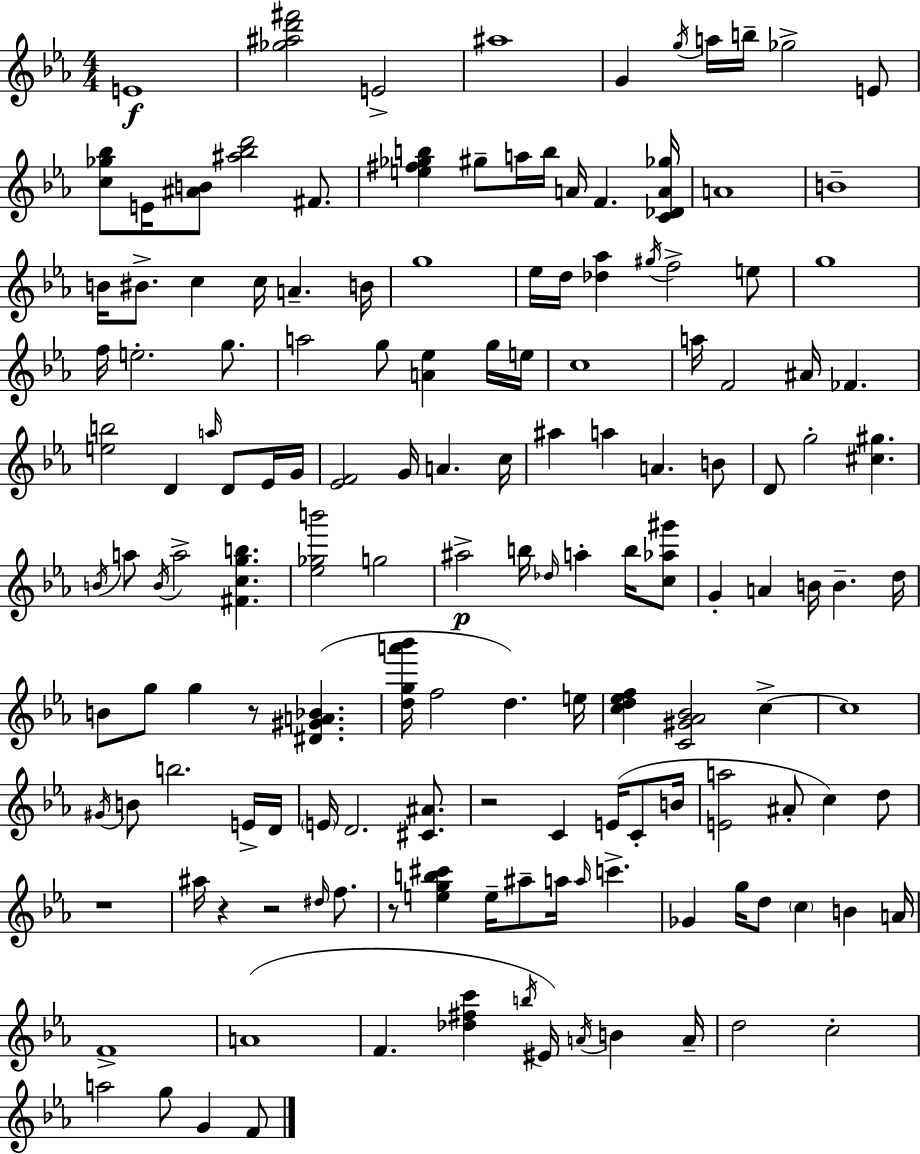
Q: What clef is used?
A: treble